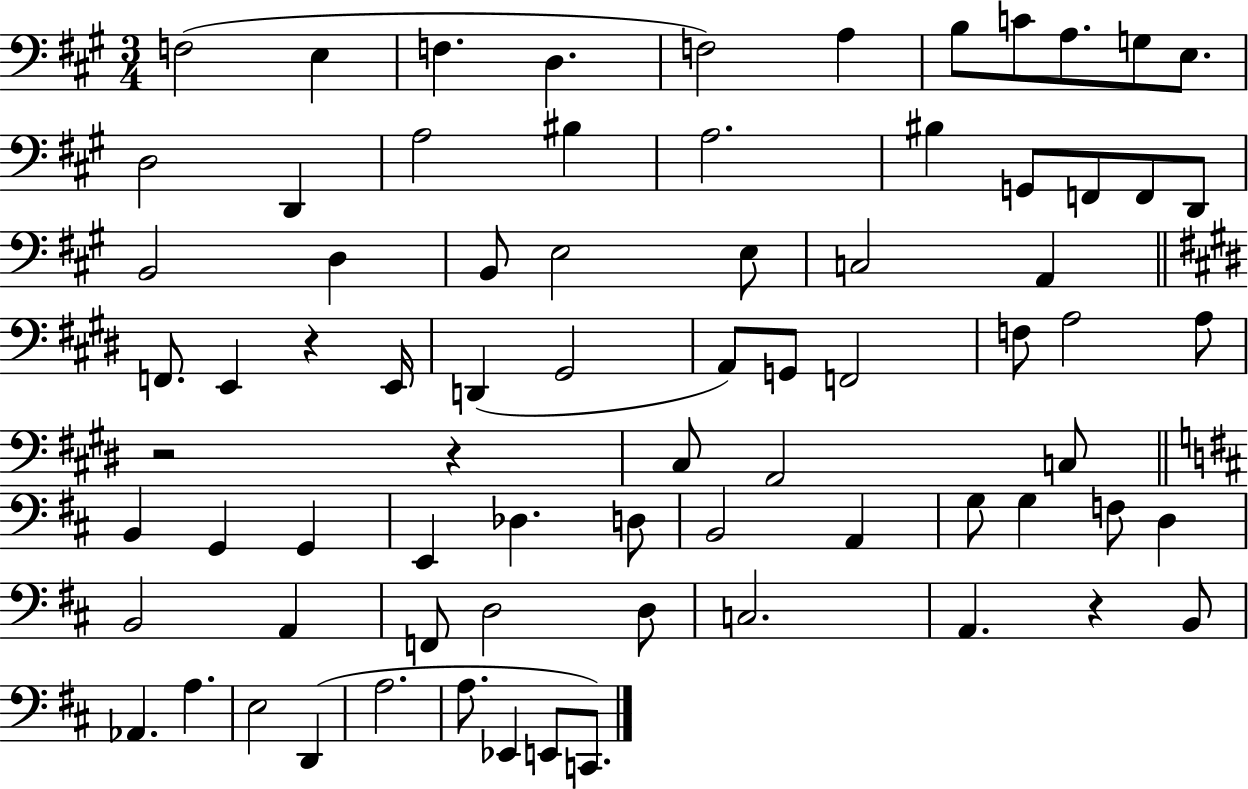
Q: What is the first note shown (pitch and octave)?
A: F3